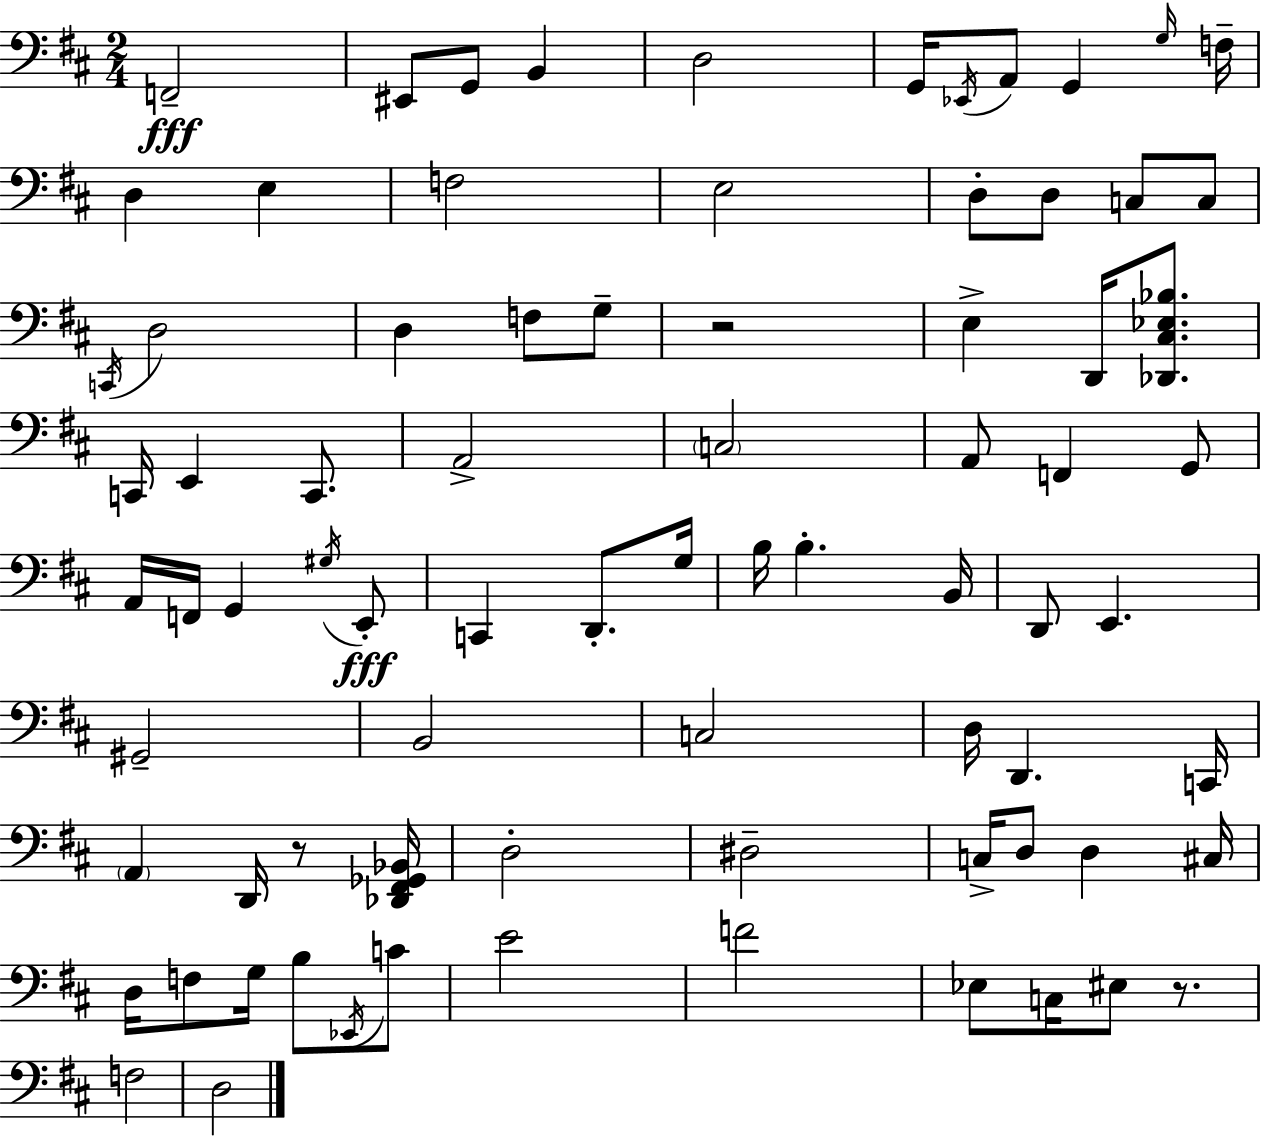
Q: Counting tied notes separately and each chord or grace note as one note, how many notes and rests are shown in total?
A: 79